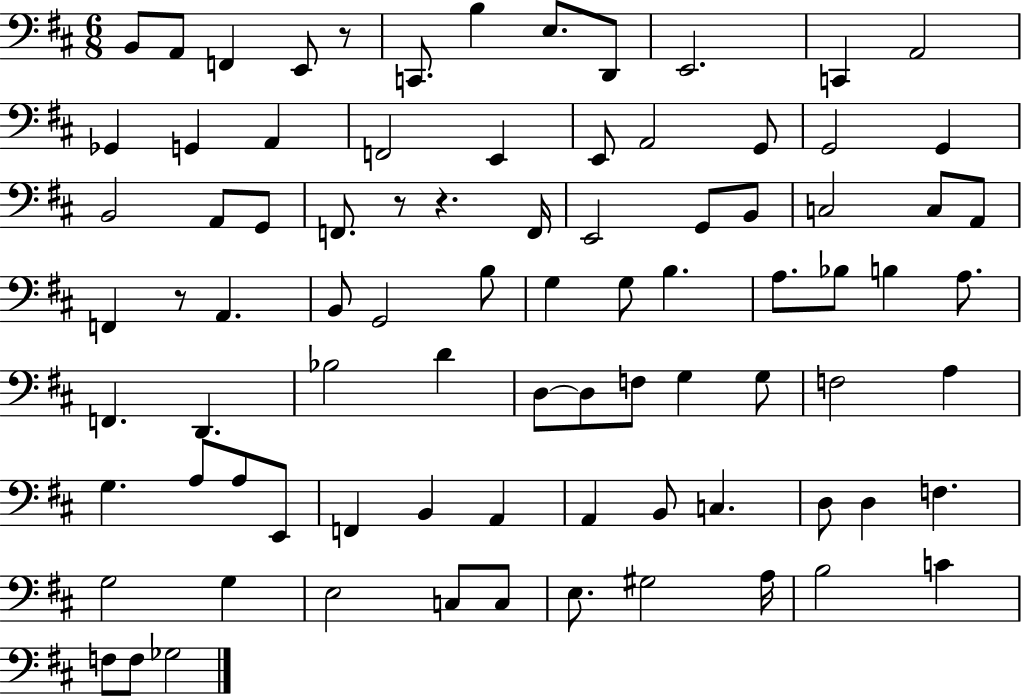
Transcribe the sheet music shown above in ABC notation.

X:1
T:
M:6/8
L:1/8
K:D clef=bass
B,, A,, =F,,2 E,, z | =C,,3/2 B,2 E,3/2 D,, | E,,6 | =C,,2 A,,4 |
_G,,2 =G,,2 A,,2 | =F,,4 E,,2 | E,, A,,4 G,, | G,,4 G,,2 |
B,,4 A,, G,, | =F,,3/2 z z3 =F,,/2 | E,,4 G,, B,, | =C,4 =C, A,, |
=F,,2 z A,,3 | B,, G,,4 B, | G,2 G, B,3 | A,3/2 _B, =B,2 A,3/2 |
=F,,3 D,,3 | _B,4 D2 | D,- D, =F, G,2 G, | =F,4 A,2 |
G,3 A, A, E,, | =F,,2 B,,2 A,,2 | A,,2 B,, =C,3 | D, D,2 =F,3 |
G,4 G,2 | E,4 =C, =C, | E,3/2 ^G,4 A,/2 | B,4 =C2 |
=F, =F, _G,4 |]